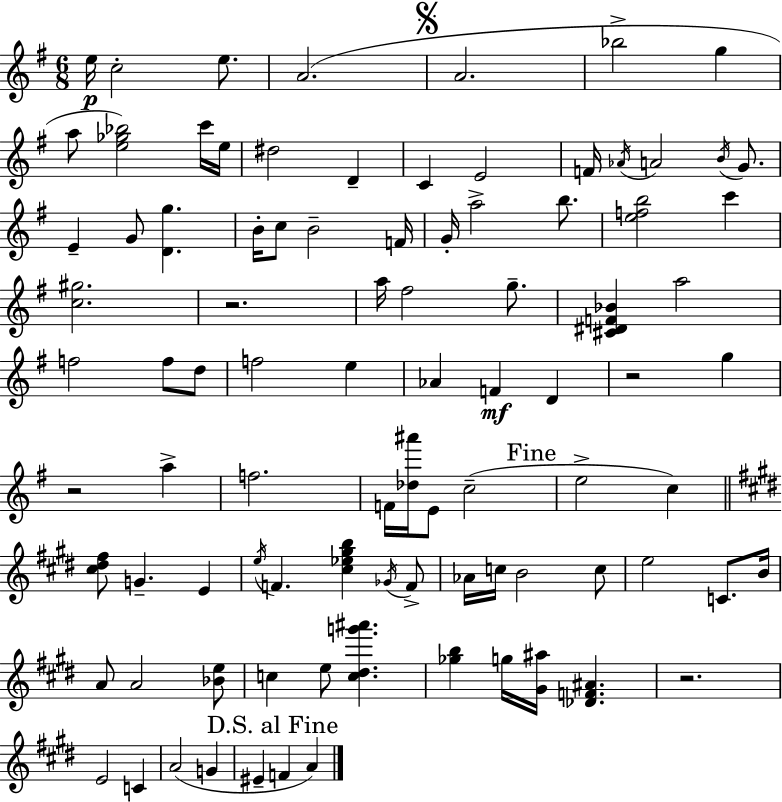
{
  \clef treble
  \numericTimeSignature
  \time 6/8
  \key e \minor
  e''16\p c''2-. e''8. | a'2.( | \mark \markup { \musicglyph "scripts.segno" } a'2. | bes''2-> g''4 | \break a''8 <e'' ges'' bes''>2) c'''16 e''16 | dis''2 d'4-- | c'4 e'2 | f'16 \acciaccatura { aes'16 } a'2 \acciaccatura { b'16 } g'8. | \break e'4-- g'8 <d' g''>4. | b'16-. c''8 b'2-- f'16 | g'16-. a''2-> b''8. | <e'' f'' b''>2 c'''4 | \break <c'' gis''>2. | r2. | a''16 fis''2 g''8.-- | <cis' dis' f' bes'>4 a''2 | \break f''2 f''8 d''8 | f''2 e''4 | aes'4 f'4\mf d'4 | r2 g''4 | \break r2 a''4-> | f''2. | f'16 <des'' ais'''>16 e'8 c''2--( | \once \override Score.RehearsalMark.break-visibility = #begin-of-line-invisible \once \override Score.RehearsalMark.self-alignment-X = #RIGHT \mark "Fine" e''2-> c''4) | \break \bar "||" \break \key e \major <cis'' dis'' fis''>8 g'4.-- e'4 | \acciaccatura { e''16 } f'4. <cis'' ees'' gis'' b''>4 \acciaccatura { ges'16 } f'8-> | aes'16 c''16 b'2 c''8 | e''2 c'8. b'16 | \break a'8 a'2 <bes' e''>8 | c''4 e''8 <c'' dis'' g''' ais'''>4. | <ges'' b''>4 g''16 <gis' ais''>16 <des' f' ais'>4. | r2. | \break e'2 c'4 | a'2( g'4 | eis'4-- f'4 a'4) | \once \override Score.RehearsalMark.break-visibility = #begin-of-line-invisible \once \override Score.RehearsalMark.self-alignment-X = #RIGHT \mark "D.S. al Fine" \bar "|."
}